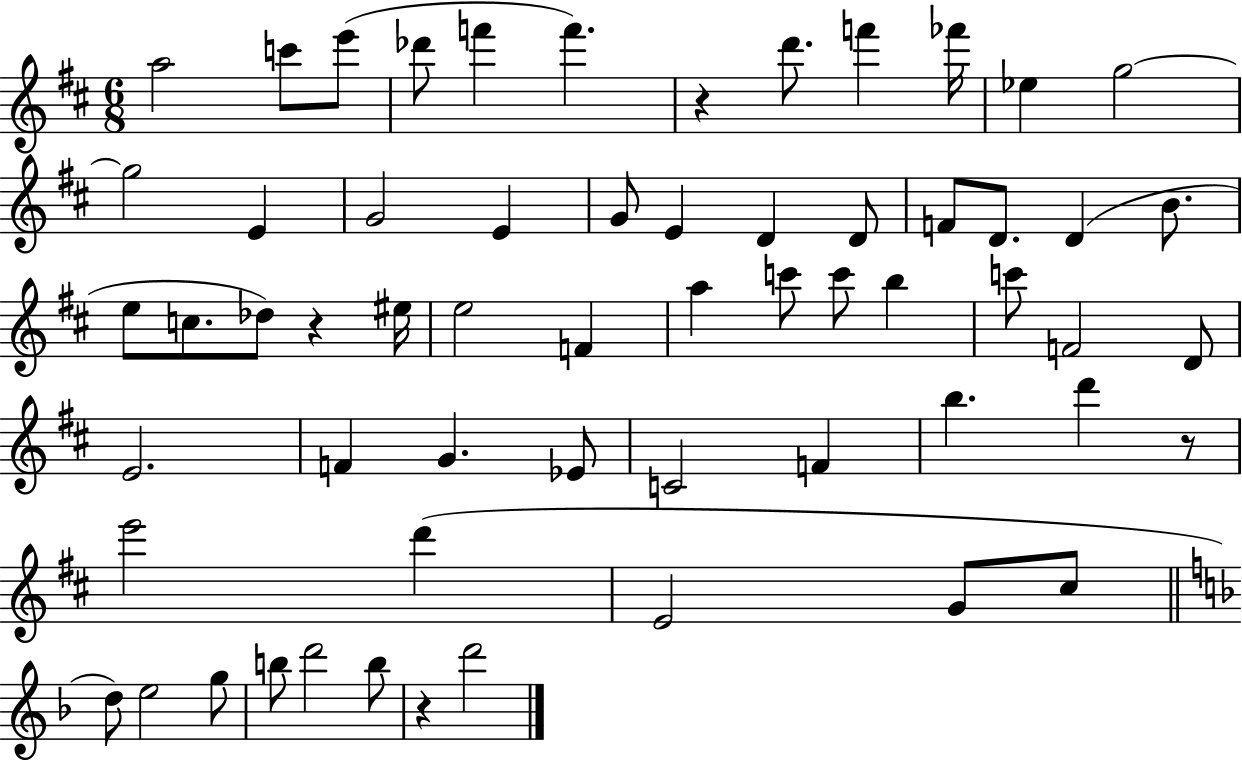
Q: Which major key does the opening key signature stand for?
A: D major